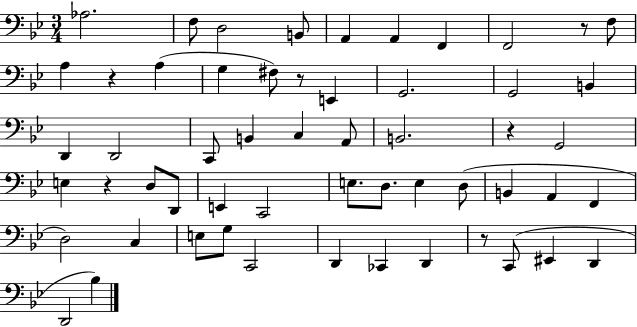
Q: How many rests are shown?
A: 6